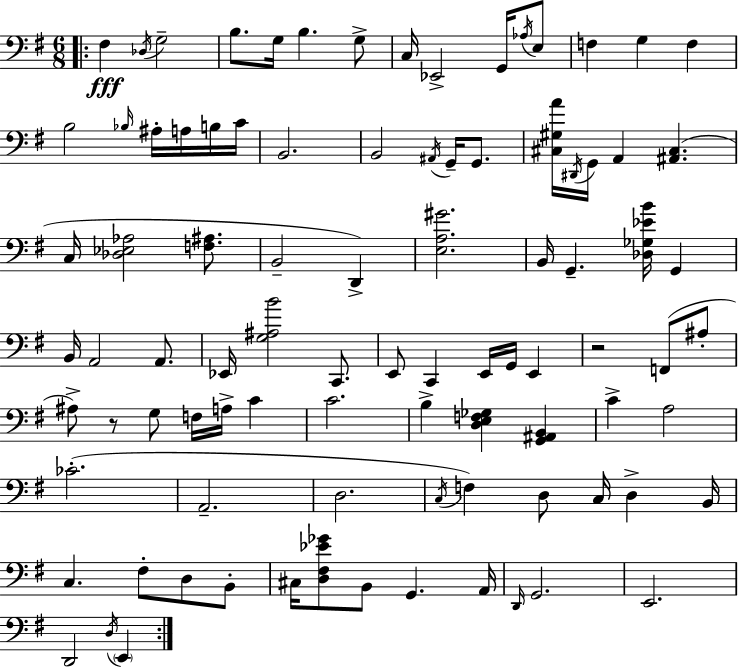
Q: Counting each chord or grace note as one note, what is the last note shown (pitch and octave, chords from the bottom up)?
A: E2